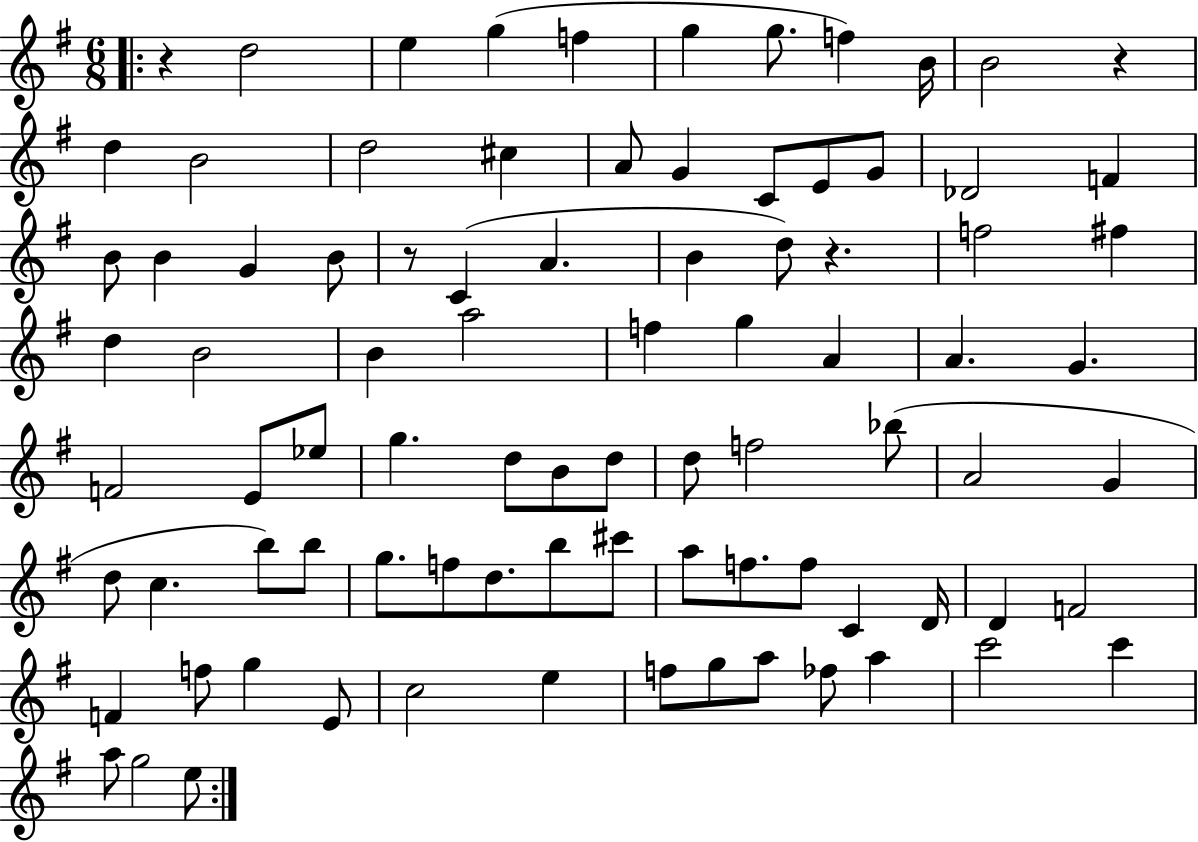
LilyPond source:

{
  \clef treble
  \numericTimeSignature
  \time 6/8
  \key g \major
  \repeat volta 2 { \bar ".|:" r4 d''2 | e''4 g''4( f''4 | g''4 g''8. f''4) b'16 | b'2 r4 | \break d''4 b'2 | d''2 cis''4 | a'8 g'4 c'8 e'8 g'8 | des'2 f'4 | \break b'8 b'4 g'4 b'8 | r8 c'4( a'4. | b'4 d''8) r4. | f''2 fis''4 | \break d''4 b'2 | b'4 a''2 | f''4 g''4 a'4 | a'4. g'4. | \break f'2 e'8 ees''8 | g''4. d''8 b'8 d''8 | d''8 f''2 bes''8( | a'2 g'4 | \break d''8 c''4. b''8) b''8 | g''8. f''8 d''8. b''8 cis'''8 | a''8 f''8. f''8 c'4 d'16 | d'4 f'2 | \break f'4 f''8 g''4 e'8 | c''2 e''4 | f''8 g''8 a''8 fes''8 a''4 | c'''2 c'''4 | \break a''8 g''2 e''8 | }
}